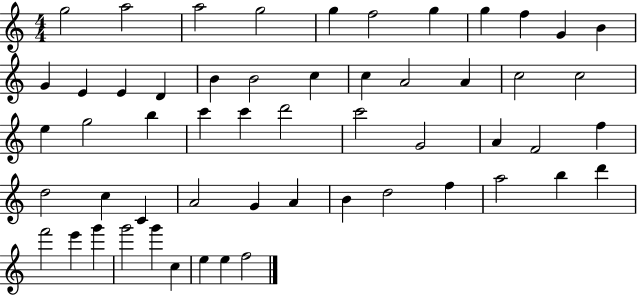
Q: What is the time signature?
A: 4/4